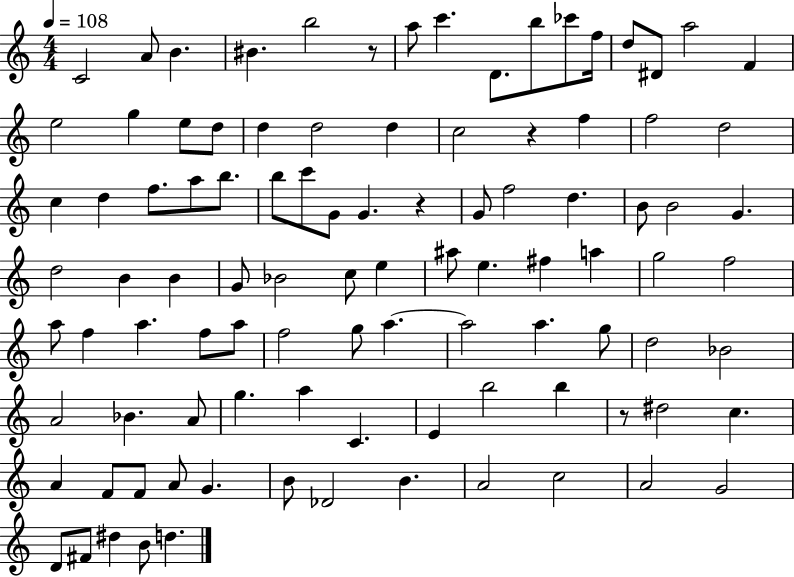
X:1
T:
M:4/4
L:1/8
Q:1/4=108
K:C
C4 A B3 | ^B3 =b4 z | a c'3 D3/2 b _c' f/2 | d ^D a4 F2 |
e4 g2 e d | d2 d4 d2 | c4 z2 f2 | f4 d4 |
c2 d2 f3/2 a b3/2 | b c' G G3 z2 | G f4 d3 | B B4 G3 |
d4 B2 B2 | G _B4 c e2 | ^a e3 ^f2 =a2 | g4 f4 |
a f2 a3 f a | f4 g a3- | a4 a3 g | d4 _B4 |
A4 _B3 A | g3 a2 C3 | E2 b4 b2 | z ^d4 c3 |
A2 F F A G3 | B _D4 B3 | A4 c4 | A4 G4 |
D ^F ^d2 B =d3 |]